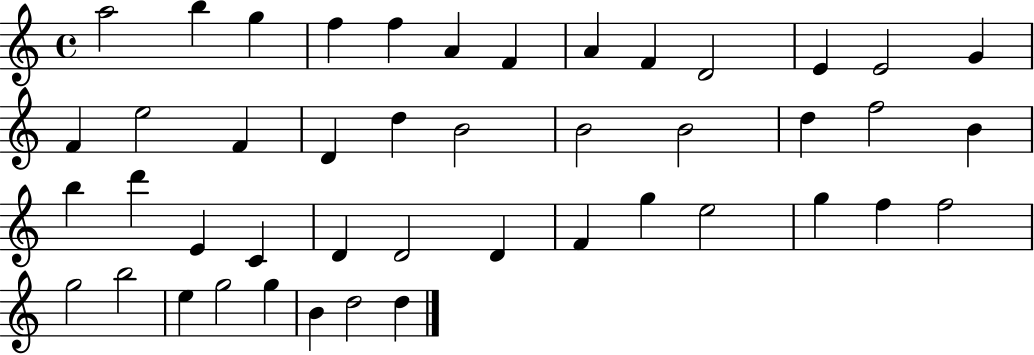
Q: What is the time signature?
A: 4/4